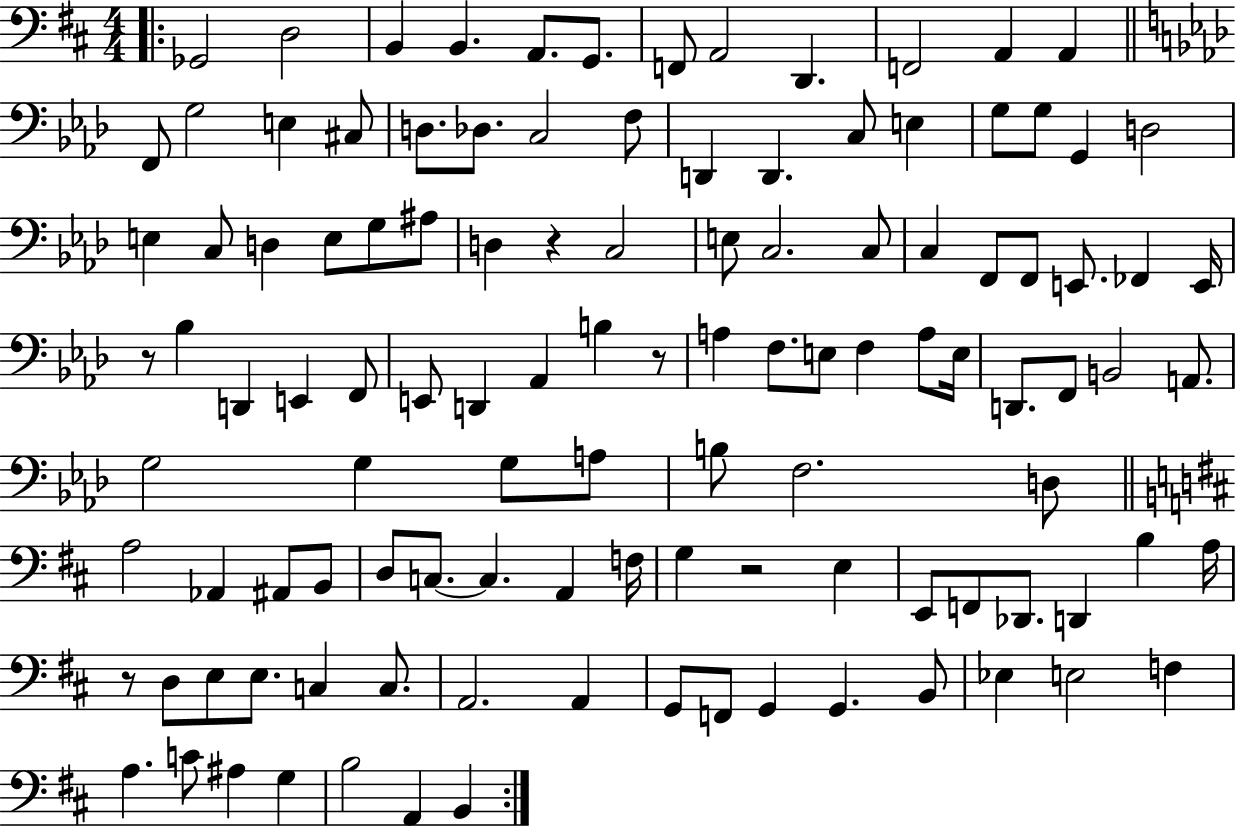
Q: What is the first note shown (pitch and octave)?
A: Gb2